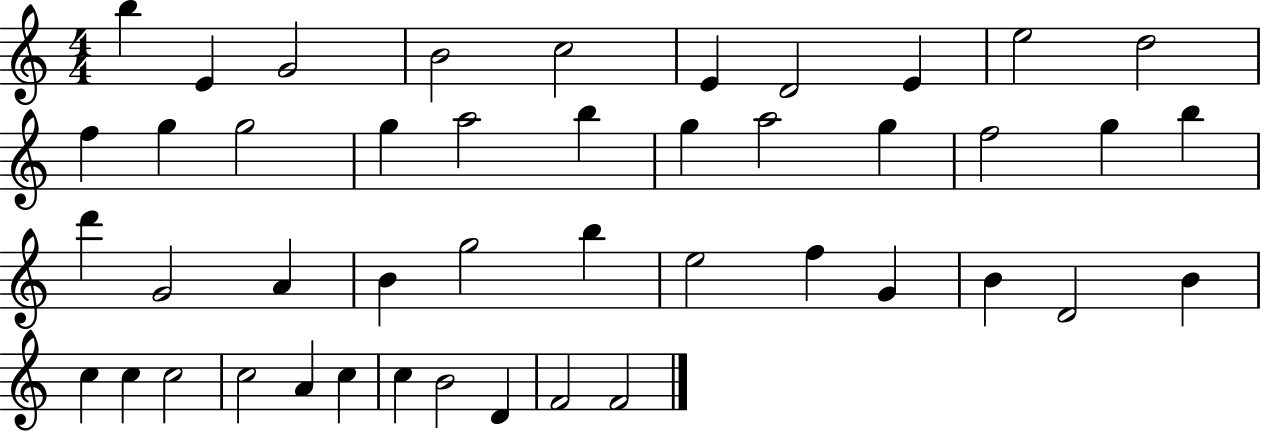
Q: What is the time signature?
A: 4/4